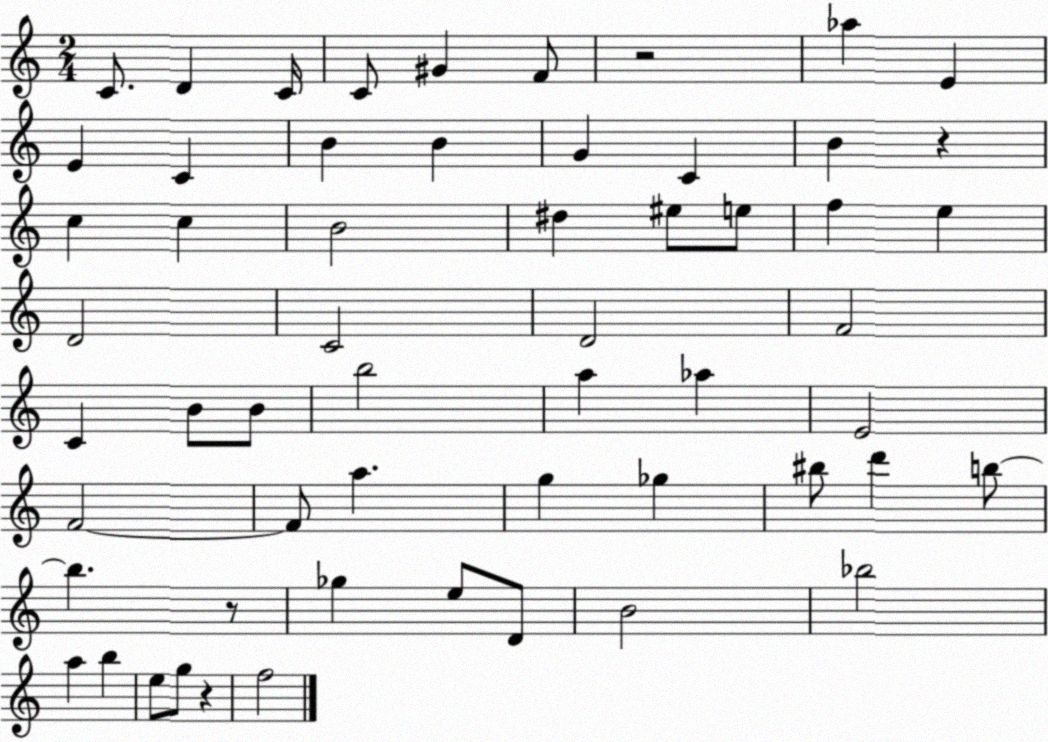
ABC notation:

X:1
T:
M:2/4
L:1/8
K:C
C3/2 D2 C/2 | C ^G2 F | z4 | _a2 E2 |
E2 C2 | B2 B2 | G2 C2 | B2 z2 |
c2 c2 | B4 | ^d2 ^e =e | f2 e2 |
D4 | C4 | D4 | F4 |
C2 B B | b4 | a2 _a2 | E4 |
F4- | F a3 | g2 _g2 | ^b d'2 =b- |
b3 z | _g2 e D | B4 | _b4 |
a2 b2 | e g z2 | f4 |]